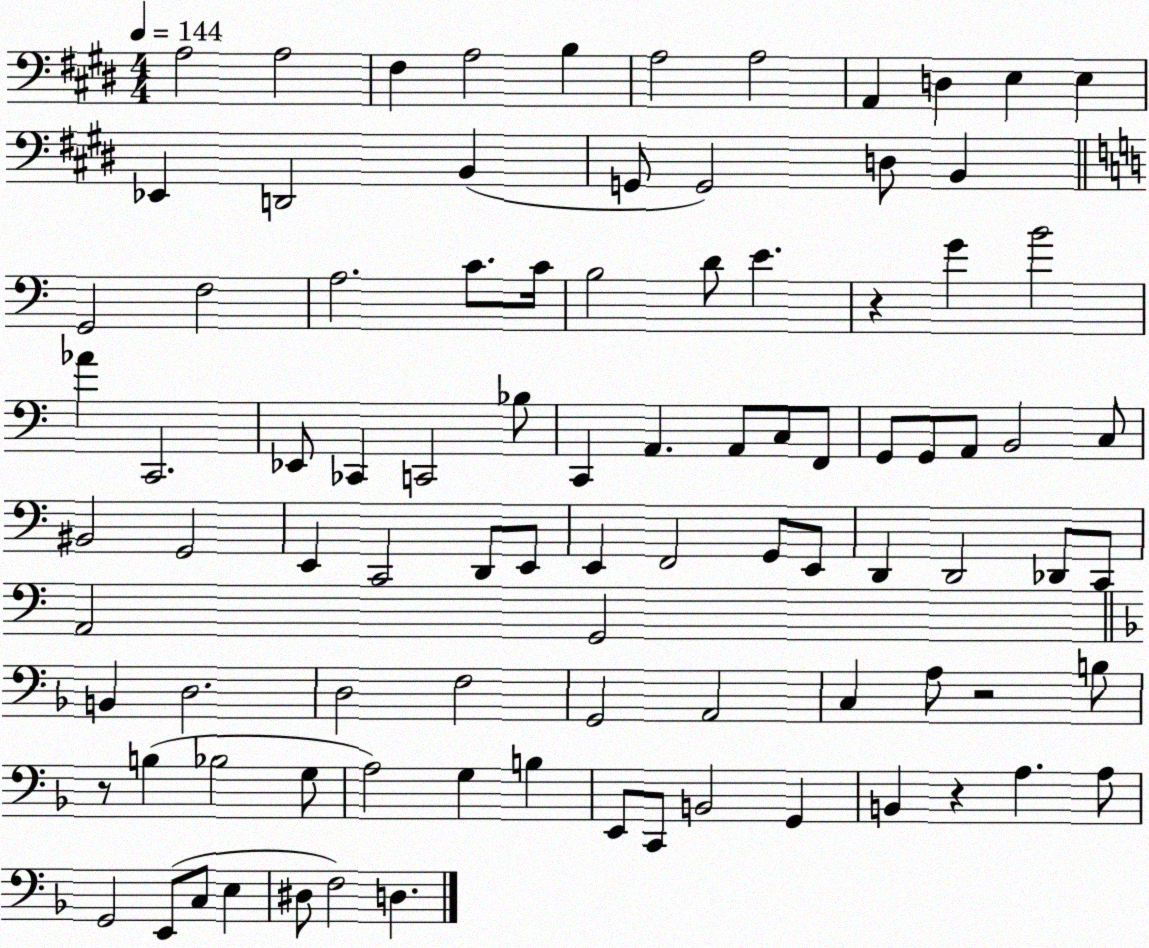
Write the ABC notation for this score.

X:1
T:
M:4/4
L:1/8
Q:1/4=144
K:E clef=bass
A,4 A,4 | F,2 A,4 B,2 | A,4 A,4 | A,,2 =D,2 E,2 E,2 |
_E,,2 =D,,4 (B,,2 | =G,, =G,,4) =D, B,,2 ||
K:Am clef=bass
G,,4 F,4 | A,6 C3/2 C/2 | B,4 D E3 | z2 G2 B4 |
_A2 C,,6 | _E,, _C,,2 =C,,4 _B, | C,,2 A,,3 A,, C, F,, | G,, G,, A,, B,,4 C, |
^B,,4 G,,4 | E,,2 C,,4 D,, E,, | E,,2 F,,4 G,, E,, | D,,2 D,,4 _D,, C,, |
A,,4 G,,4 ||
K:Dm clef=bass
=B,,2 D,6 | D,4 F,4 | G,,4 A,,4 | C,2 A, z4 =B, |
z (=B,2 _B,4 G, | A,4) G,2 =B,2 | E,, C,, =B,,4 G,,2 | =B,,2 z2 A,3 A, |
G,,4 (E,, C, E,2 | ^D, F,4) =D,3 |]